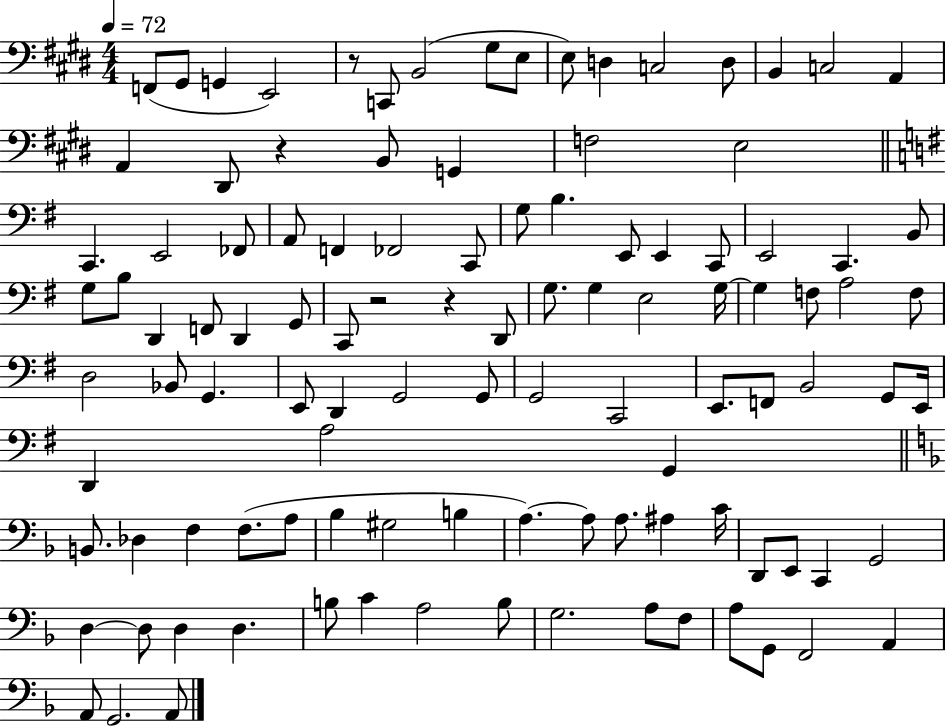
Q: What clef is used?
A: bass